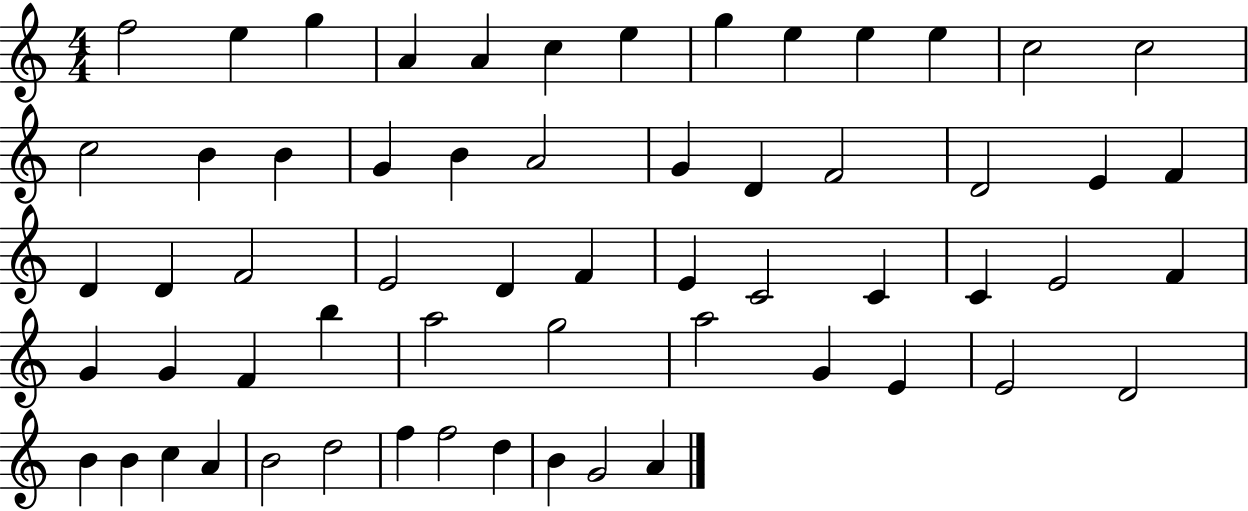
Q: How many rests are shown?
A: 0